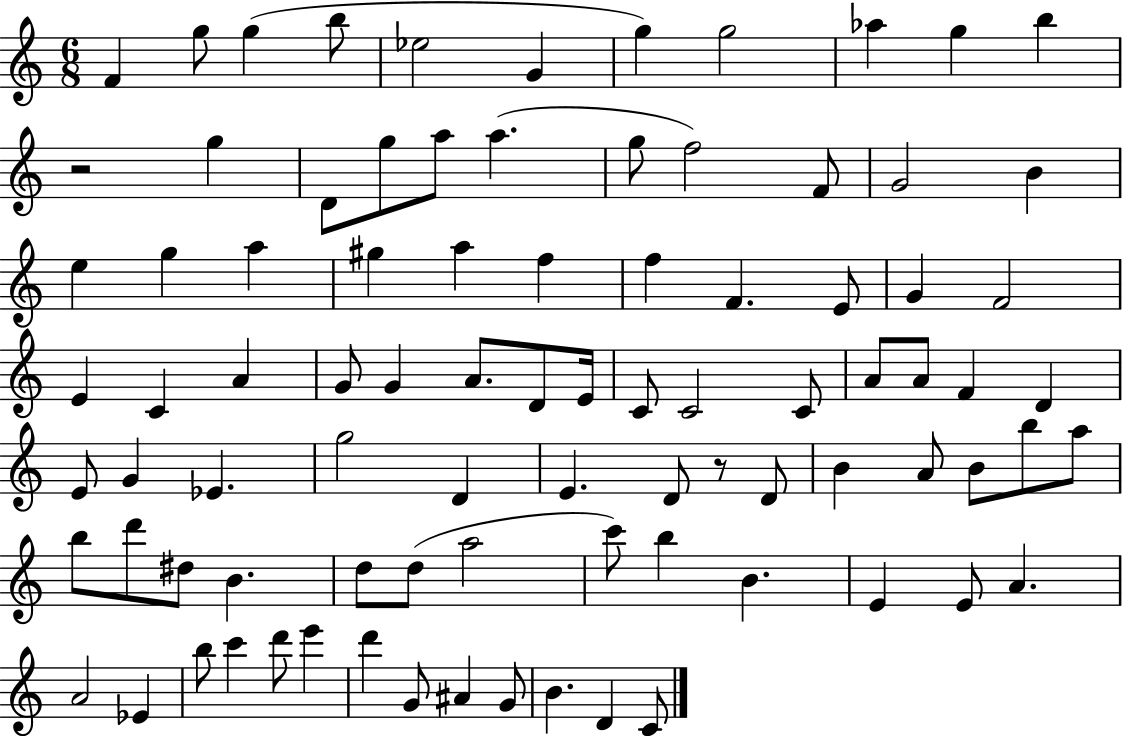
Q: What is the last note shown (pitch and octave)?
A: C4